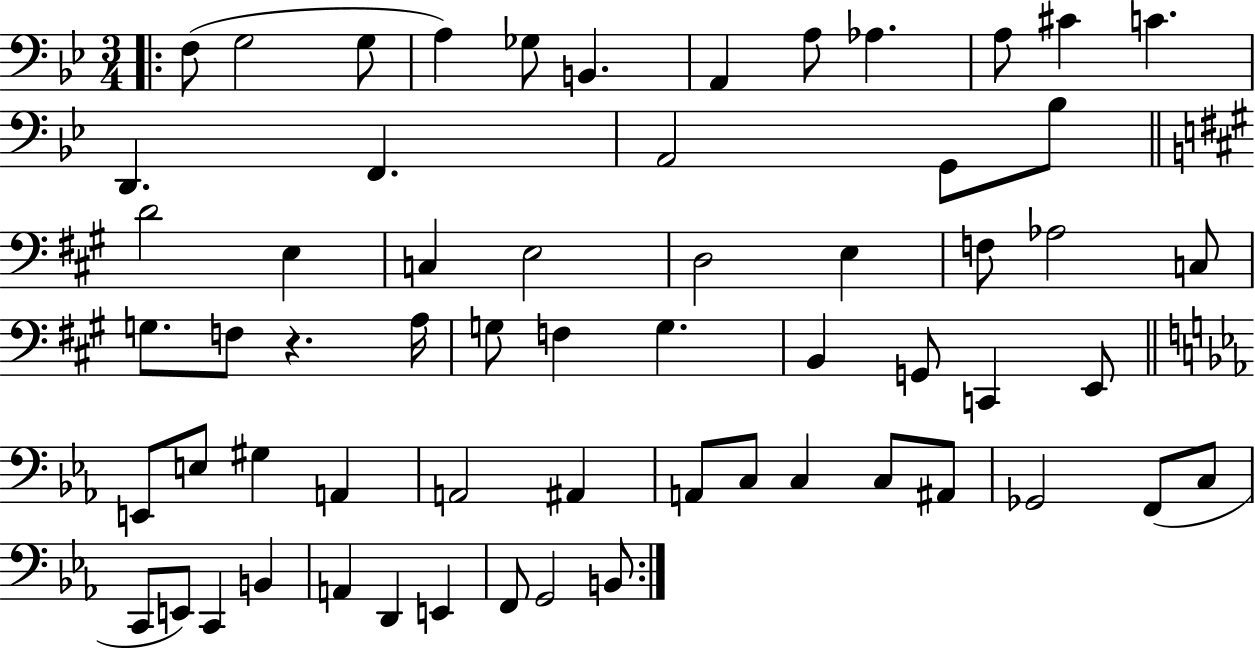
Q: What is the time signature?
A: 3/4